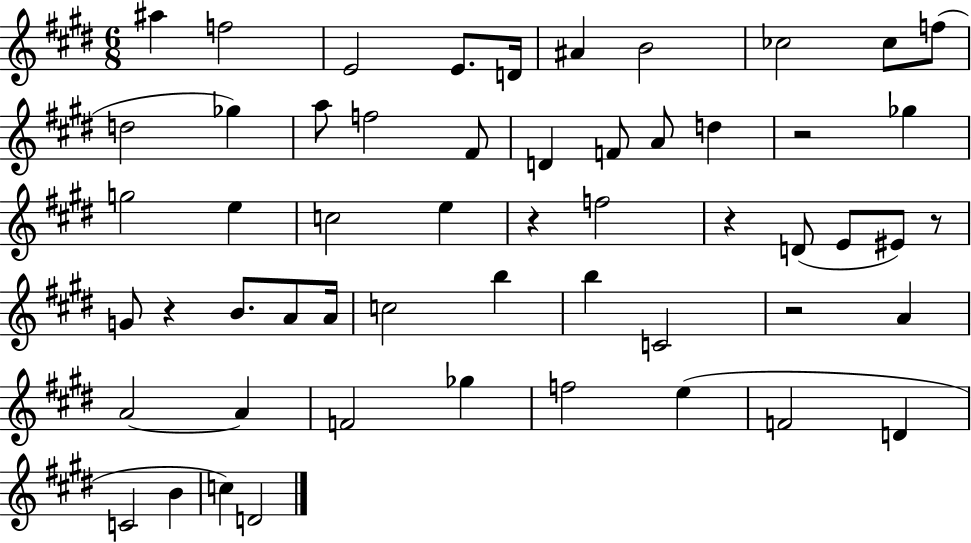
{
  \clef treble
  \numericTimeSignature
  \time 6/8
  \key e \major
  ais''4 f''2 | e'2 e'8. d'16 | ais'4 b'2 | ces''2 ces''8 f''8( | \break d''2 ges''4) | a''8 f''2 fis'8 | d'4 f'8 a'8 d''4 | r2 ges''4 | \break g''2 e''4 | c''2 e''4 | r4 f''2 | r4 d'8( e'8 eis'8) r8 | \break g'8 r4 b'8. a'8 a'16 | c''2 b''4 | b''4 c'2 | r2 a'4 | \break a'2~ a'4 | f'2 ges''4 | f''2 e''4( | f'2 d'4 | \break c'2 b'4 | c''4) d'2 | \bar "|."
}